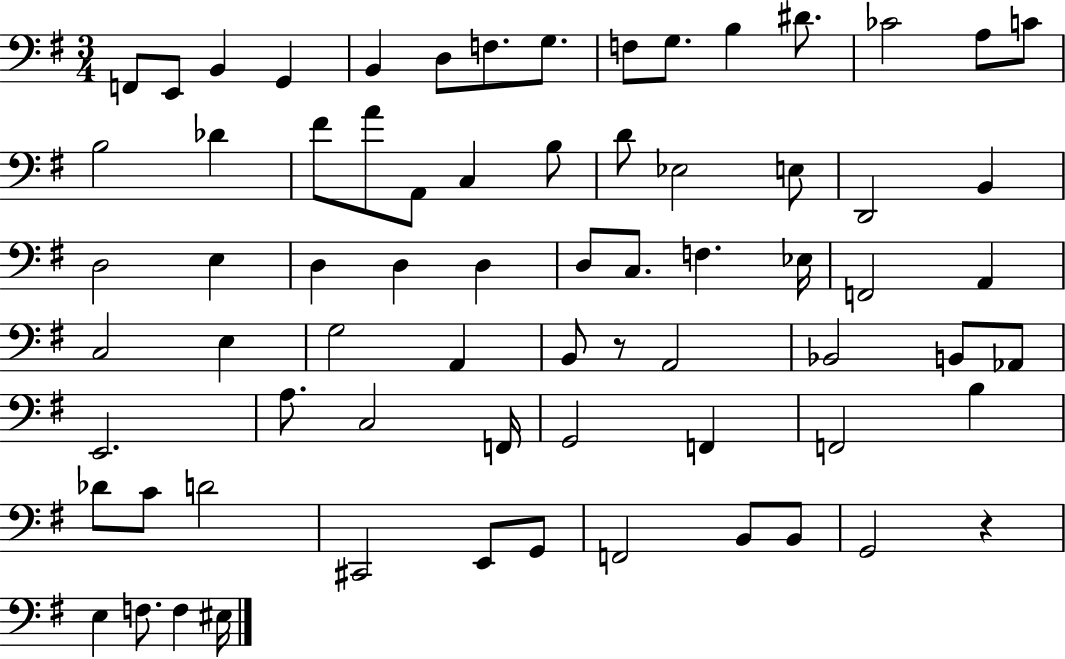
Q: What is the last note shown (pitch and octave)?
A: E#3